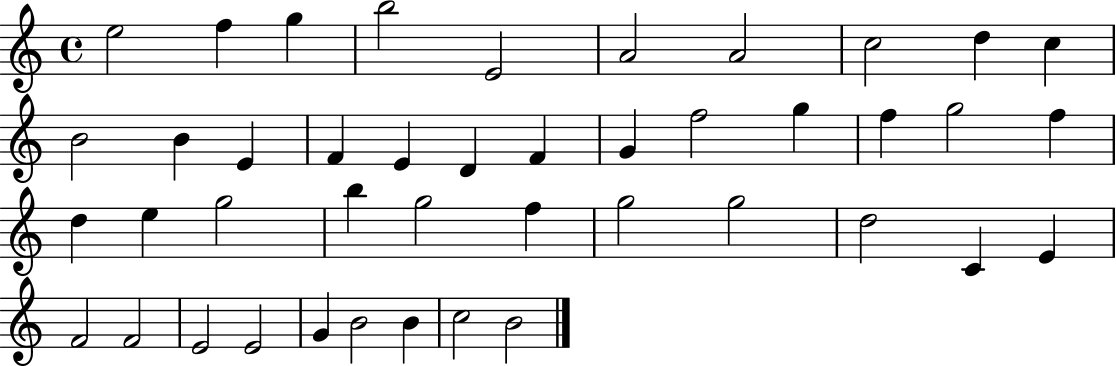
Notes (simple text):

E5/h F5/q G5/q B5/h E4/h A4/h A4/h C5/h D5/q C5/q B4/h B4/q E4/q F4/q E4/q D4/q F4/q G4/q F5/h G5/q F5/q G5/h F5/q D5/q E5/q G5/h B5/q G5/h F5/q G5/h G5/h D5/h C4/q E4/q F4/h F4/h E4/h E4/h G4/q B4/h B4/q C5/h B4/h